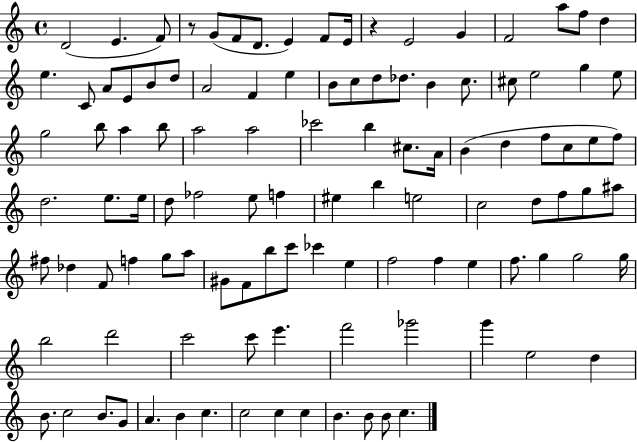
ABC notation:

X:1
T:
M:C
L:1/8
K:C
(D4 E3 F) | z (G F D3/2 E2) F E/2 | z2 E4 G2 | F4 a f d2 |
e3 C A E B d | A4 F2 e2 | B c d _d3/2 B2 c3/2 | ^c e4 g2 e |
g4 b a2 b | a4 a4 | _c'4 b2 ^c3/2 A/2 | (B2 d2 f c e f) |
d6 e3/2 e/2 | d _f4 e =f2 | ^e2 b2 =e4 | c4 d f g ^a |
^f _d2 =F =f2 g a | ^G F b c' _c'2 e2 | f4 f2 e2 | f3/2 g2 g4 g/2 |
b4 d'4 | c'4 c' e'3 | f'4 _g'4 | g'2 e4 d2 |
B3/2 c4 B3/2 G | A3 B2 c3 | c4 c2 c2 | B3 B B c3 |]